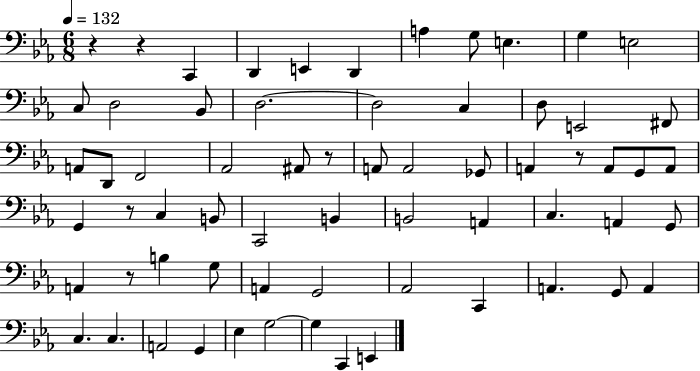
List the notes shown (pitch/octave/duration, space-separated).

R/q R/q C2/q D2/q E2/q D2/q A3/q G3/e E3/q. G3/q E3/h C3/e D3/h Bb2/e D3/h. D3/h C3/q D3/e E2/h F#2/e A2/e D2/e F2/h Ab2/h A#2/e R/e A2/e A2/h Gb2/e A2/q R/e A2/e G2/e A2/e G2/q R/e C3/q B2/e C2/h B2/q B2/h A2/q C3/q. A2/q G2/e A2/q R/e B3/q G3/e A2/q G2/h Ab2/h C2/q A2/q. G2/e A2/q C3/q. C3/q. A2/h G2/q Eb3/q G3/h G3/q C2/q E2/q